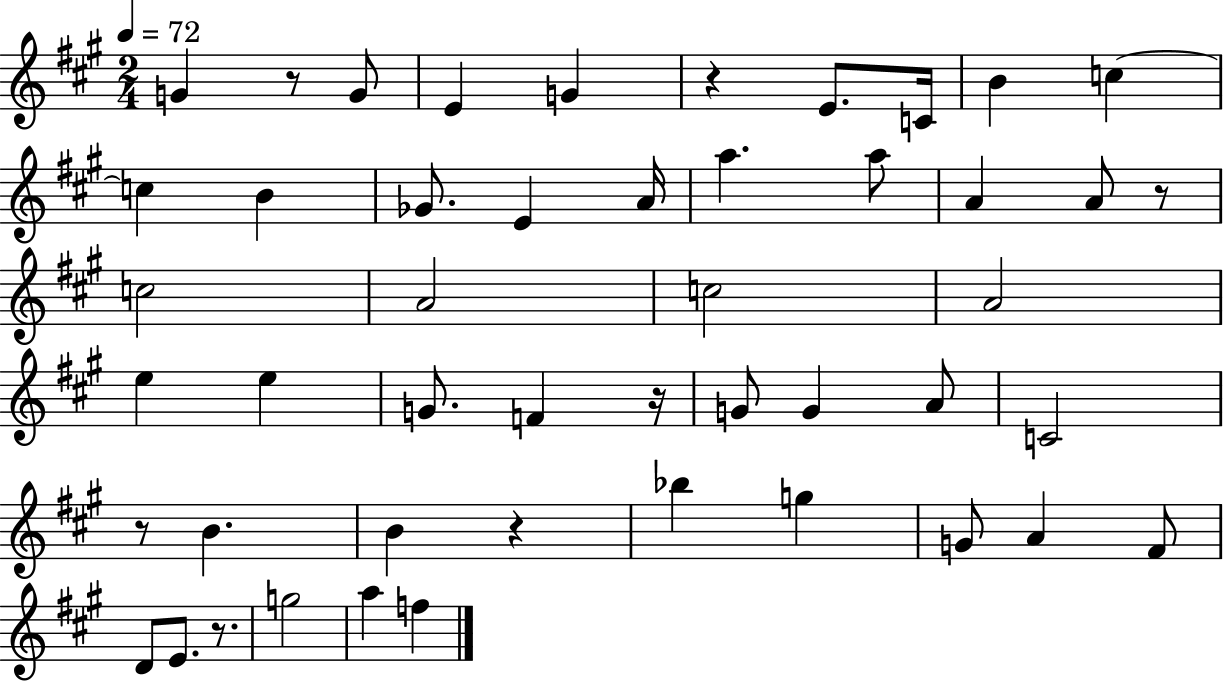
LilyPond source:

{
  \clef treble
  \numericTimeSignature
  \time 2/4
  \key a \major
  \tempo 4 = 72
  g'4 r8 g'8 | e'4 g'4 | r4 e'8. c'16 | b'4 c''4~ | \break c''4 b'4 | ges'8. e'4 a'16 | a''4. a''8 | a'4 a'8 r8 | \break c''2 | a'2 | c''2 | a'2 | \break e''4 e''4 | g'8. f'4 r16 | g'8 g'4 a'8 | c'2 | \break r8 b'4. | b'4 r4 | bes''4 g''4 | g'8 a'4 fis'8 | \break d'8 e'8. r8. | g''2 | a''4 f''4 | \bar "|."
}